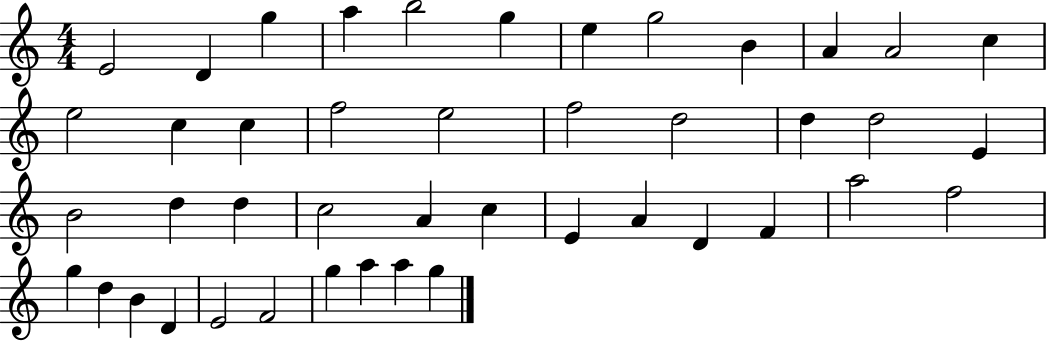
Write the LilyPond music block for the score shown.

{
  \clef treble
  \numericTimeSignature
  \time 4/4
  \key c \major
  e'2 d'4 g''4 | a''4 b''2 g''4 | e''4 g''2 b'4 | a'4 a'2 c''4 | \break e''2 c''4 c''4 | f''2 e''2 | f''2 d''2 | d''4 d''2 e'4 | \break b'2 d''4 d''4 | c''2 a'4 c''4 | e'4 a'4 d'4 f'4 | a''2 f''2 | \break g''4 d''4 b'4 d'4 | e'2 f'2 | g''4 a''4 a''4 g''4 | \bar "|."
}